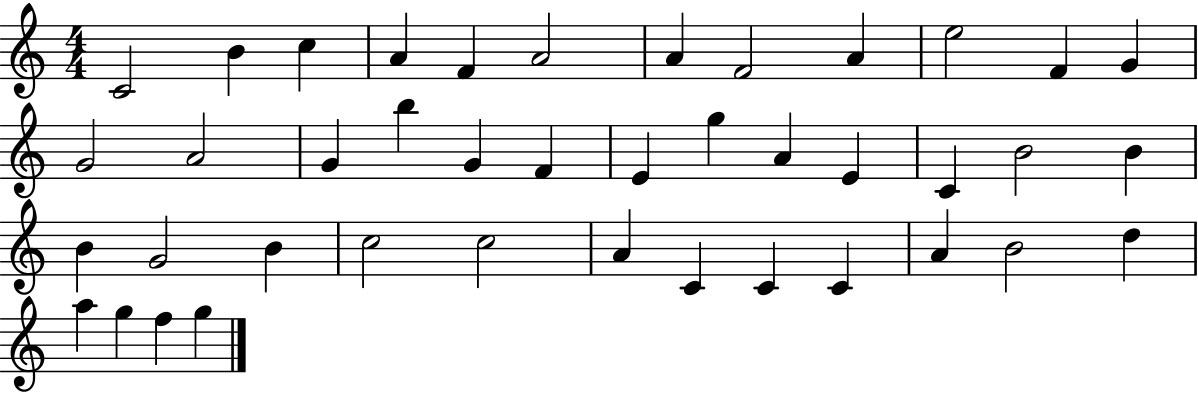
{
  \clef treble
  \numericTimeSignature
  \time 4/4
  \key c \major
  c'2 b'4 c''4 | a'4 f'4 a'2 | a'4 f'2 a'4 | e''2 f'4 g'4 | \break g'2 a'2 | g'4 b''4 g'4 f'4 | e'4 g''4 a'4 e'4 | c'4 b'2 b'4 | \break b'4 g'2 b'4 | c''2 c''2 | a'4 c'4 c'4 c'4 | a'4 b'2 d''4 | \break a''4 g''4 f''4 g''4 | \bar "|."
}